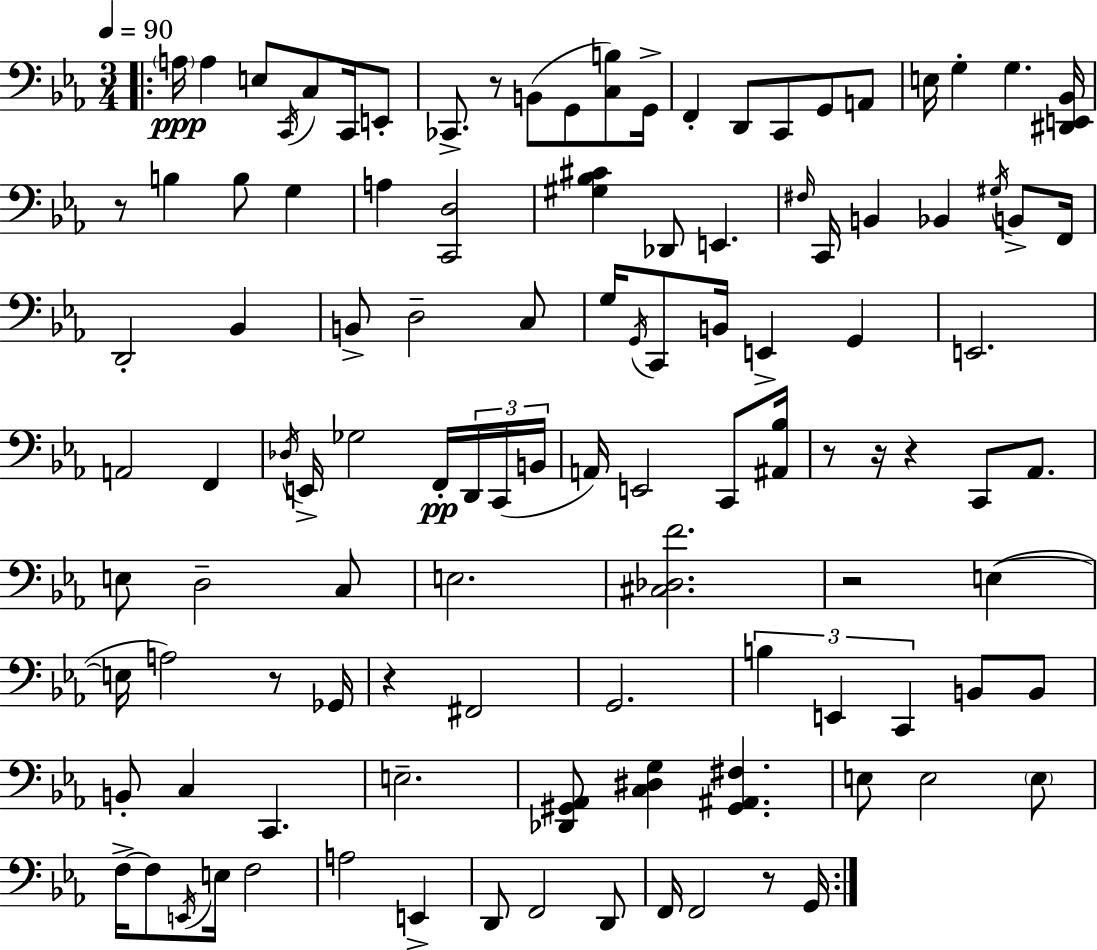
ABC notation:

X:1
T:
M:3/4
L:1/8
Q:1/4=90
K:Eb clef=bass
|: !ppp!=A,/2 =A,2 =E, {/C,,/2} C, C,,/2 .=E,, | !accent!_C,,3/2 z (=B,, G,, [=C,=B,]) !accent!G,,/2 | .F,,2 D,, C,, G,, =A,, | =E,/2 .G,2 G,3 [^D,,=E,,B,,]/2 |
z =B,2 =B, G,2 | =A,2 [C,,D,]4 | [^G,B,^C]2 _D,, =E,,3 | {^F,/2} C,,/2 =B,,2 _B,,2 {/^G,/2} !accent!=B,, =F,,/2 |
.D,,4 B,,2 | !accent!=B,, !tenuto!D,4 C, | G,/2 {/G,,/2} C,, =B,,/2 !accent!=E,,2 G,,2 | =E,,6 |
=A,,4 F,,2 | {/_D,/2} !accent!=E,,/2 _G,4 !pp!.F,,/2 (3=D,,/2 (C,,/2 =B,,/2 | =A,,/2) =E,,4 C,, [^A,,B,]/2 | z z/2 z2 C,, A,,3/2 |
=E, !tenuto!D,4 C, | =E,6 | [^C,_D,F]6 | z4 (=E,2- |
=E,/2 =A,4) z _G,,/2 | z2 ^F,,4 | G,,6 | (3=B,2 =E,,2 C,,2 =B,, =B,, |
.=B,, C,2 C,,3 | !tenuto!=E,6 | [_D,,^G,,A,,] [C,^D,=G,]2 [^G,,^A,,^F,]3 | =E, =E,4 =E, |
!accent!F,/2- F, {/=E,,/2} =E,/2 F,4 | =A,4 !accent!=E,,2 | D,, F,,4 D,, | F,,/2 F,,4 z G,,/2 :|